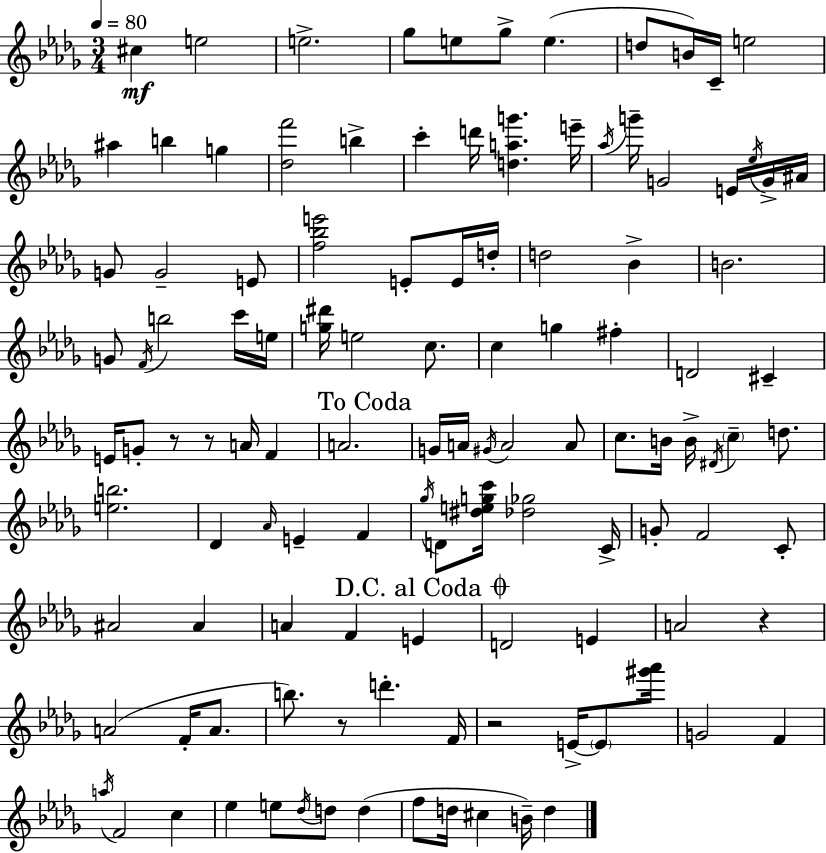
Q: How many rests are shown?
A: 5